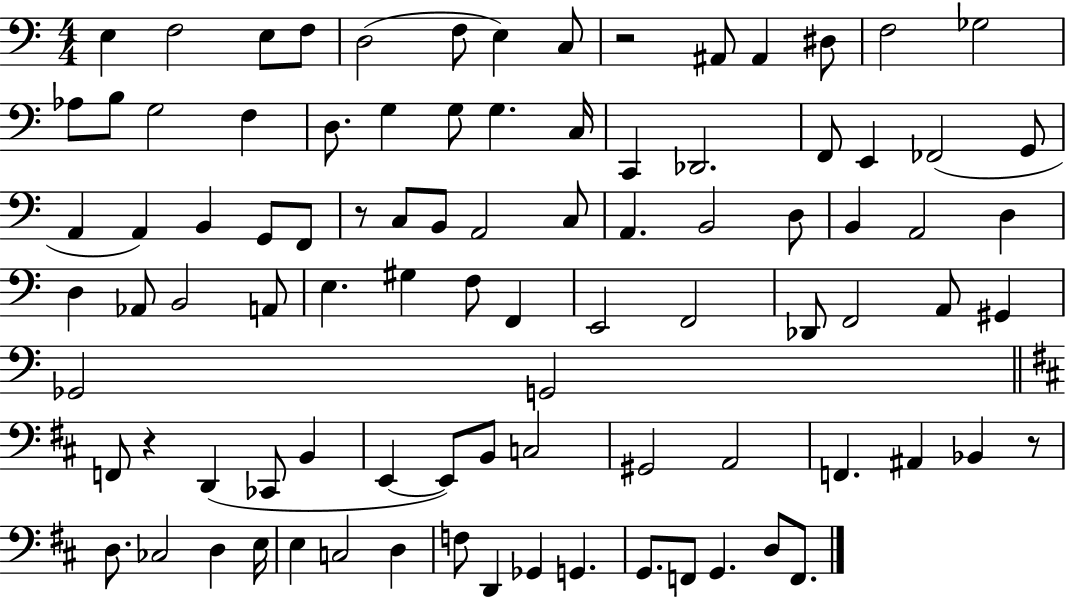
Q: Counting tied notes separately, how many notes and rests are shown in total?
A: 92